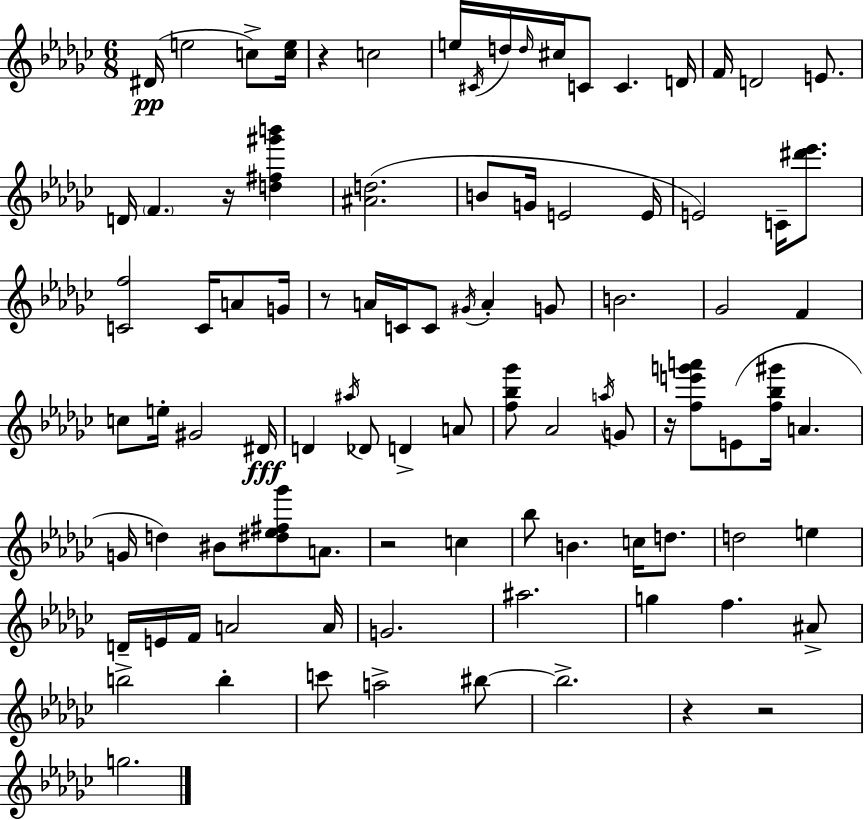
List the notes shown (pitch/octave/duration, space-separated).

D#4/s E5/h C5/e [C5,E5]/s R/q C5/h E5/s {C#4/s} D5/s {D5/s} C#5/s C4/e C4/q. D4/s F4/s D4/h E4/e. D4/s F4/q. R/s [D5,F#5,G#6,B6]/q [A#4,D5]/h. B4/e G4/s E4/h E4/s E4/h C4/s [D#6,Eb6]/e. [C4,F5]/h C4/s A4/e G4/s R/e A4/s C4/s C4/e {G#4/s} A4/q G4/e B4/h. Gb4/h F4/q C5/e E5/s G#4/h D#4/s D4/q {A#5/s} Db4/e D4/q A4/e [F5,Bb5,Gb6]/e Ab4/h {A5/s} G4/e R/s [F5,E6,G6,A6]/e E4/e [F5,Bb5,G#6]/s A4/q. G4/s D5/q B#4/e [D#5,Eb5,F#5,Gb6]/e A4/e. R/h C5/q Bb5/e B4/q. C5/s D5/e. D5/h E5/q D4/s E4/s F4/s A4/h A4/s G4/h. A#5/h. G5/q F5/q. A#4/e B5/h B5/q C6/e A5/h B#5/e B#5/h. R/q R/h G5/h.